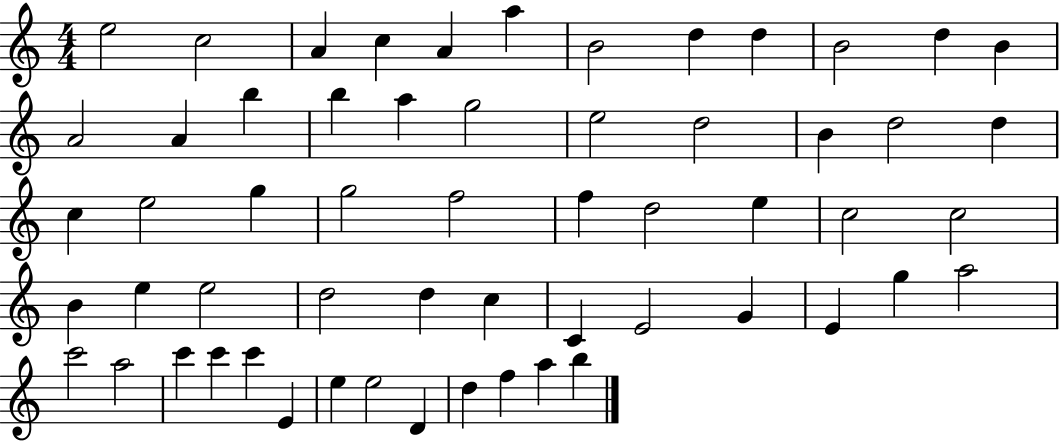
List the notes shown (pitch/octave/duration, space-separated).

E5/h C5/h A4/q C5/q A4/q A5/q B4/h D5/q D5/q B4/h D5/q B4/q A4/h A4/q B5/q B5/q A5/q G5/h E5/h D5/h B4/q D5/h D5/q C5/q E5/h G5/q G5/h F5/h F5/q D5/h E5/q C5/h C5/h B4/q E5/q E5/h D5/h D5/q C5/q C4/q E4/h G4/q E4/q G5/q A5/h C6/h A5/h C6/q C6/q C6/q E4/q E5/q E5/h D4/q D5/q F5/q A5/q B5/q